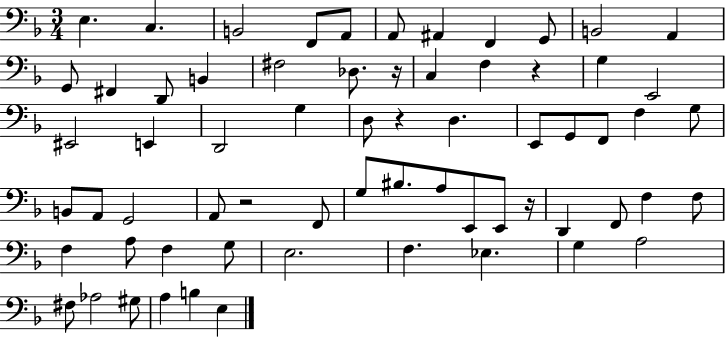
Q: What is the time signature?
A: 3/4